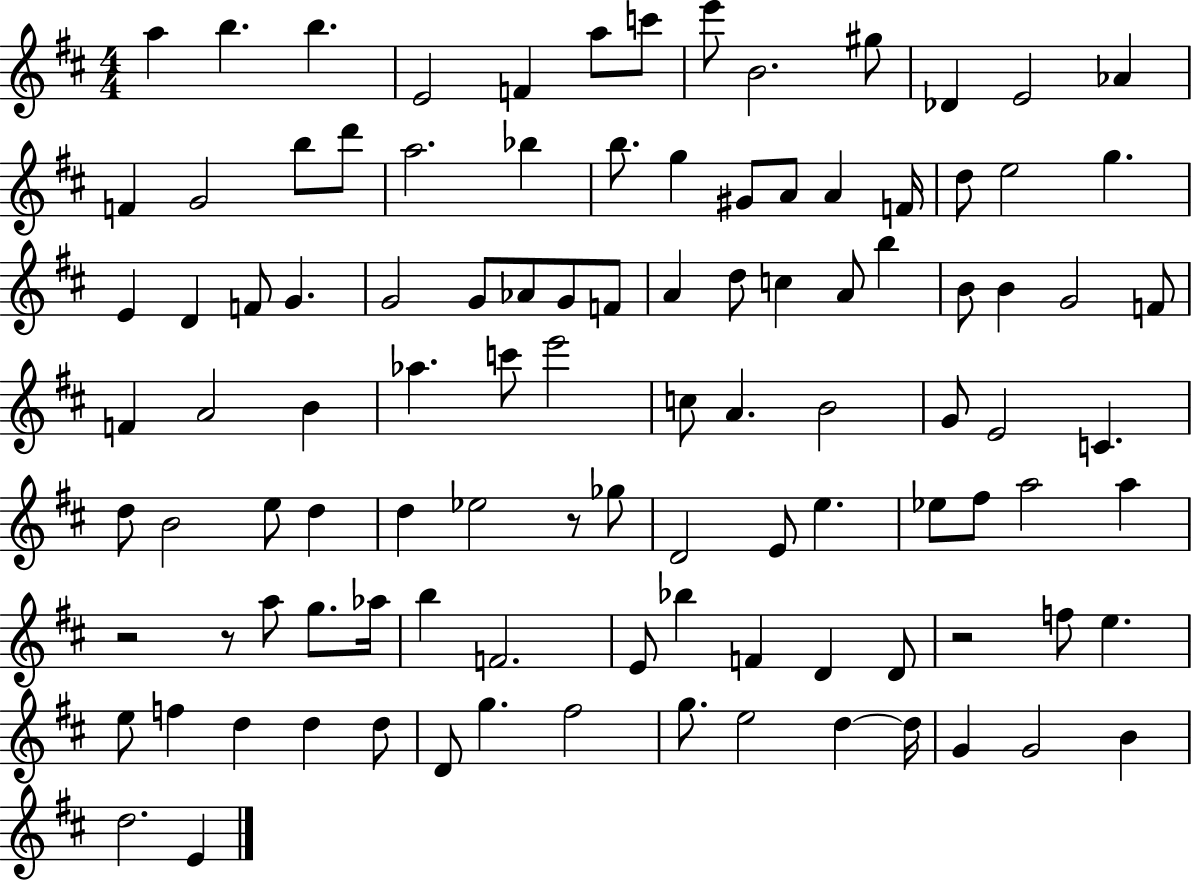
A5/q B5/q. B5/q. E4/h F4/q A5/e C6/e E6/e B4/h. G#5/e Db4/q E4/h Ab4/q F4/q G4/h B5/e D6/e A5/h. Bb5/q B5/e. G5/q G#4/e A4/e A4/q F4/s D5/e E5/h G5/q. E4/q D4/q F4/e G4/q. G4/h G4/e Ab4/e G4/e F4/e A4/q D5/e C5/q A4/e B5/q B4/e B4/q G4/h F4/e F4/q A4/h B4/q Ab5/q. C6/e E6/h C5/e A4/q. B4/h G4/e E4/h C4/q. D5/e B4/h E5/e D5/q D5/q Eb5/h R/e Gb5/e D4/h E4/e E5/q. Eb5/e F#5/e A5/h A5/q R/h R/e A5/e G5/e. Ab5/s B5/q F4/h. E4/e Bb5/q F4/q D4/q D4/e R/h F5/e E5/q. E5/e F5/q D5/q D5/q D5/e D4/e G5/q. F#5/h G5/e. E5/h D5/q D5/s G4/q G4/h B4/q D5/h. E4/q